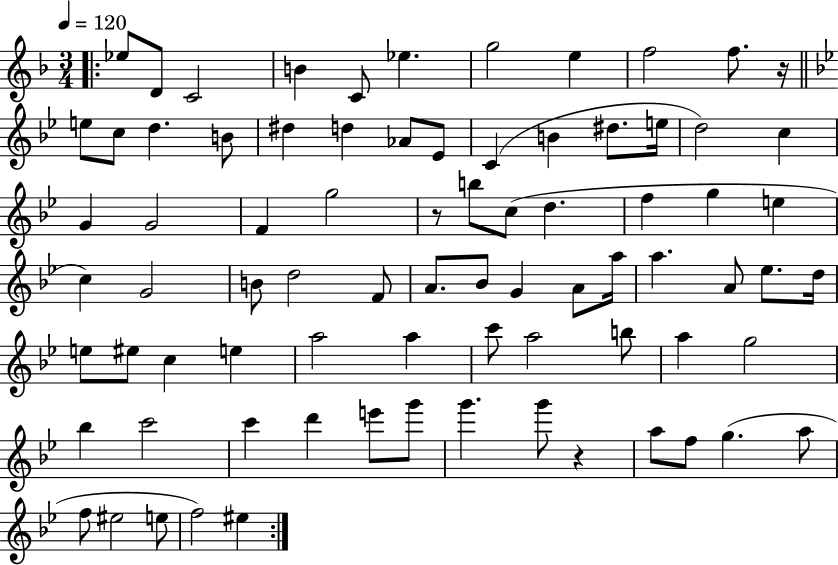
Eb5/e D4/e C4/h B4/q C4/e Eb5/q. G5/h E5/q F5/h F5/e. R/s E5/e C5/e D5/q. B4/e D#5/q D5/q Ab4/e Eb4/e C4/q B4/q D#5/e. E5/s D5/h C5/q G4/q G4/h F4/q G5/h R/e B5/e C5/e D5/q. F5/q G5/q E5/q C5/q G4/h B4/e D5/h F4/e A4/e. Bb4/e G4/q A4/e A5/s A5/q. A4/e Eb5/e. D5/s E5/e E#5/e C5/q E5/q A5/h A5/q C6/e A5/h B5/e A5/q G5/h Bb5/q C6/h C6/q D6/q E6/e G6/e G6/q. G6/e R/q A5/e F5/e G5/q. A5/e F5/e E#5/h E5/e F5/h E#5/q